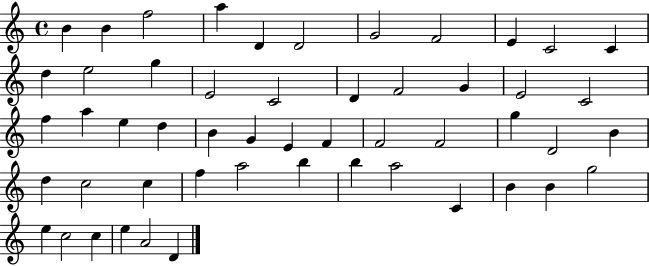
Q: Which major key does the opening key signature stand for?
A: C major